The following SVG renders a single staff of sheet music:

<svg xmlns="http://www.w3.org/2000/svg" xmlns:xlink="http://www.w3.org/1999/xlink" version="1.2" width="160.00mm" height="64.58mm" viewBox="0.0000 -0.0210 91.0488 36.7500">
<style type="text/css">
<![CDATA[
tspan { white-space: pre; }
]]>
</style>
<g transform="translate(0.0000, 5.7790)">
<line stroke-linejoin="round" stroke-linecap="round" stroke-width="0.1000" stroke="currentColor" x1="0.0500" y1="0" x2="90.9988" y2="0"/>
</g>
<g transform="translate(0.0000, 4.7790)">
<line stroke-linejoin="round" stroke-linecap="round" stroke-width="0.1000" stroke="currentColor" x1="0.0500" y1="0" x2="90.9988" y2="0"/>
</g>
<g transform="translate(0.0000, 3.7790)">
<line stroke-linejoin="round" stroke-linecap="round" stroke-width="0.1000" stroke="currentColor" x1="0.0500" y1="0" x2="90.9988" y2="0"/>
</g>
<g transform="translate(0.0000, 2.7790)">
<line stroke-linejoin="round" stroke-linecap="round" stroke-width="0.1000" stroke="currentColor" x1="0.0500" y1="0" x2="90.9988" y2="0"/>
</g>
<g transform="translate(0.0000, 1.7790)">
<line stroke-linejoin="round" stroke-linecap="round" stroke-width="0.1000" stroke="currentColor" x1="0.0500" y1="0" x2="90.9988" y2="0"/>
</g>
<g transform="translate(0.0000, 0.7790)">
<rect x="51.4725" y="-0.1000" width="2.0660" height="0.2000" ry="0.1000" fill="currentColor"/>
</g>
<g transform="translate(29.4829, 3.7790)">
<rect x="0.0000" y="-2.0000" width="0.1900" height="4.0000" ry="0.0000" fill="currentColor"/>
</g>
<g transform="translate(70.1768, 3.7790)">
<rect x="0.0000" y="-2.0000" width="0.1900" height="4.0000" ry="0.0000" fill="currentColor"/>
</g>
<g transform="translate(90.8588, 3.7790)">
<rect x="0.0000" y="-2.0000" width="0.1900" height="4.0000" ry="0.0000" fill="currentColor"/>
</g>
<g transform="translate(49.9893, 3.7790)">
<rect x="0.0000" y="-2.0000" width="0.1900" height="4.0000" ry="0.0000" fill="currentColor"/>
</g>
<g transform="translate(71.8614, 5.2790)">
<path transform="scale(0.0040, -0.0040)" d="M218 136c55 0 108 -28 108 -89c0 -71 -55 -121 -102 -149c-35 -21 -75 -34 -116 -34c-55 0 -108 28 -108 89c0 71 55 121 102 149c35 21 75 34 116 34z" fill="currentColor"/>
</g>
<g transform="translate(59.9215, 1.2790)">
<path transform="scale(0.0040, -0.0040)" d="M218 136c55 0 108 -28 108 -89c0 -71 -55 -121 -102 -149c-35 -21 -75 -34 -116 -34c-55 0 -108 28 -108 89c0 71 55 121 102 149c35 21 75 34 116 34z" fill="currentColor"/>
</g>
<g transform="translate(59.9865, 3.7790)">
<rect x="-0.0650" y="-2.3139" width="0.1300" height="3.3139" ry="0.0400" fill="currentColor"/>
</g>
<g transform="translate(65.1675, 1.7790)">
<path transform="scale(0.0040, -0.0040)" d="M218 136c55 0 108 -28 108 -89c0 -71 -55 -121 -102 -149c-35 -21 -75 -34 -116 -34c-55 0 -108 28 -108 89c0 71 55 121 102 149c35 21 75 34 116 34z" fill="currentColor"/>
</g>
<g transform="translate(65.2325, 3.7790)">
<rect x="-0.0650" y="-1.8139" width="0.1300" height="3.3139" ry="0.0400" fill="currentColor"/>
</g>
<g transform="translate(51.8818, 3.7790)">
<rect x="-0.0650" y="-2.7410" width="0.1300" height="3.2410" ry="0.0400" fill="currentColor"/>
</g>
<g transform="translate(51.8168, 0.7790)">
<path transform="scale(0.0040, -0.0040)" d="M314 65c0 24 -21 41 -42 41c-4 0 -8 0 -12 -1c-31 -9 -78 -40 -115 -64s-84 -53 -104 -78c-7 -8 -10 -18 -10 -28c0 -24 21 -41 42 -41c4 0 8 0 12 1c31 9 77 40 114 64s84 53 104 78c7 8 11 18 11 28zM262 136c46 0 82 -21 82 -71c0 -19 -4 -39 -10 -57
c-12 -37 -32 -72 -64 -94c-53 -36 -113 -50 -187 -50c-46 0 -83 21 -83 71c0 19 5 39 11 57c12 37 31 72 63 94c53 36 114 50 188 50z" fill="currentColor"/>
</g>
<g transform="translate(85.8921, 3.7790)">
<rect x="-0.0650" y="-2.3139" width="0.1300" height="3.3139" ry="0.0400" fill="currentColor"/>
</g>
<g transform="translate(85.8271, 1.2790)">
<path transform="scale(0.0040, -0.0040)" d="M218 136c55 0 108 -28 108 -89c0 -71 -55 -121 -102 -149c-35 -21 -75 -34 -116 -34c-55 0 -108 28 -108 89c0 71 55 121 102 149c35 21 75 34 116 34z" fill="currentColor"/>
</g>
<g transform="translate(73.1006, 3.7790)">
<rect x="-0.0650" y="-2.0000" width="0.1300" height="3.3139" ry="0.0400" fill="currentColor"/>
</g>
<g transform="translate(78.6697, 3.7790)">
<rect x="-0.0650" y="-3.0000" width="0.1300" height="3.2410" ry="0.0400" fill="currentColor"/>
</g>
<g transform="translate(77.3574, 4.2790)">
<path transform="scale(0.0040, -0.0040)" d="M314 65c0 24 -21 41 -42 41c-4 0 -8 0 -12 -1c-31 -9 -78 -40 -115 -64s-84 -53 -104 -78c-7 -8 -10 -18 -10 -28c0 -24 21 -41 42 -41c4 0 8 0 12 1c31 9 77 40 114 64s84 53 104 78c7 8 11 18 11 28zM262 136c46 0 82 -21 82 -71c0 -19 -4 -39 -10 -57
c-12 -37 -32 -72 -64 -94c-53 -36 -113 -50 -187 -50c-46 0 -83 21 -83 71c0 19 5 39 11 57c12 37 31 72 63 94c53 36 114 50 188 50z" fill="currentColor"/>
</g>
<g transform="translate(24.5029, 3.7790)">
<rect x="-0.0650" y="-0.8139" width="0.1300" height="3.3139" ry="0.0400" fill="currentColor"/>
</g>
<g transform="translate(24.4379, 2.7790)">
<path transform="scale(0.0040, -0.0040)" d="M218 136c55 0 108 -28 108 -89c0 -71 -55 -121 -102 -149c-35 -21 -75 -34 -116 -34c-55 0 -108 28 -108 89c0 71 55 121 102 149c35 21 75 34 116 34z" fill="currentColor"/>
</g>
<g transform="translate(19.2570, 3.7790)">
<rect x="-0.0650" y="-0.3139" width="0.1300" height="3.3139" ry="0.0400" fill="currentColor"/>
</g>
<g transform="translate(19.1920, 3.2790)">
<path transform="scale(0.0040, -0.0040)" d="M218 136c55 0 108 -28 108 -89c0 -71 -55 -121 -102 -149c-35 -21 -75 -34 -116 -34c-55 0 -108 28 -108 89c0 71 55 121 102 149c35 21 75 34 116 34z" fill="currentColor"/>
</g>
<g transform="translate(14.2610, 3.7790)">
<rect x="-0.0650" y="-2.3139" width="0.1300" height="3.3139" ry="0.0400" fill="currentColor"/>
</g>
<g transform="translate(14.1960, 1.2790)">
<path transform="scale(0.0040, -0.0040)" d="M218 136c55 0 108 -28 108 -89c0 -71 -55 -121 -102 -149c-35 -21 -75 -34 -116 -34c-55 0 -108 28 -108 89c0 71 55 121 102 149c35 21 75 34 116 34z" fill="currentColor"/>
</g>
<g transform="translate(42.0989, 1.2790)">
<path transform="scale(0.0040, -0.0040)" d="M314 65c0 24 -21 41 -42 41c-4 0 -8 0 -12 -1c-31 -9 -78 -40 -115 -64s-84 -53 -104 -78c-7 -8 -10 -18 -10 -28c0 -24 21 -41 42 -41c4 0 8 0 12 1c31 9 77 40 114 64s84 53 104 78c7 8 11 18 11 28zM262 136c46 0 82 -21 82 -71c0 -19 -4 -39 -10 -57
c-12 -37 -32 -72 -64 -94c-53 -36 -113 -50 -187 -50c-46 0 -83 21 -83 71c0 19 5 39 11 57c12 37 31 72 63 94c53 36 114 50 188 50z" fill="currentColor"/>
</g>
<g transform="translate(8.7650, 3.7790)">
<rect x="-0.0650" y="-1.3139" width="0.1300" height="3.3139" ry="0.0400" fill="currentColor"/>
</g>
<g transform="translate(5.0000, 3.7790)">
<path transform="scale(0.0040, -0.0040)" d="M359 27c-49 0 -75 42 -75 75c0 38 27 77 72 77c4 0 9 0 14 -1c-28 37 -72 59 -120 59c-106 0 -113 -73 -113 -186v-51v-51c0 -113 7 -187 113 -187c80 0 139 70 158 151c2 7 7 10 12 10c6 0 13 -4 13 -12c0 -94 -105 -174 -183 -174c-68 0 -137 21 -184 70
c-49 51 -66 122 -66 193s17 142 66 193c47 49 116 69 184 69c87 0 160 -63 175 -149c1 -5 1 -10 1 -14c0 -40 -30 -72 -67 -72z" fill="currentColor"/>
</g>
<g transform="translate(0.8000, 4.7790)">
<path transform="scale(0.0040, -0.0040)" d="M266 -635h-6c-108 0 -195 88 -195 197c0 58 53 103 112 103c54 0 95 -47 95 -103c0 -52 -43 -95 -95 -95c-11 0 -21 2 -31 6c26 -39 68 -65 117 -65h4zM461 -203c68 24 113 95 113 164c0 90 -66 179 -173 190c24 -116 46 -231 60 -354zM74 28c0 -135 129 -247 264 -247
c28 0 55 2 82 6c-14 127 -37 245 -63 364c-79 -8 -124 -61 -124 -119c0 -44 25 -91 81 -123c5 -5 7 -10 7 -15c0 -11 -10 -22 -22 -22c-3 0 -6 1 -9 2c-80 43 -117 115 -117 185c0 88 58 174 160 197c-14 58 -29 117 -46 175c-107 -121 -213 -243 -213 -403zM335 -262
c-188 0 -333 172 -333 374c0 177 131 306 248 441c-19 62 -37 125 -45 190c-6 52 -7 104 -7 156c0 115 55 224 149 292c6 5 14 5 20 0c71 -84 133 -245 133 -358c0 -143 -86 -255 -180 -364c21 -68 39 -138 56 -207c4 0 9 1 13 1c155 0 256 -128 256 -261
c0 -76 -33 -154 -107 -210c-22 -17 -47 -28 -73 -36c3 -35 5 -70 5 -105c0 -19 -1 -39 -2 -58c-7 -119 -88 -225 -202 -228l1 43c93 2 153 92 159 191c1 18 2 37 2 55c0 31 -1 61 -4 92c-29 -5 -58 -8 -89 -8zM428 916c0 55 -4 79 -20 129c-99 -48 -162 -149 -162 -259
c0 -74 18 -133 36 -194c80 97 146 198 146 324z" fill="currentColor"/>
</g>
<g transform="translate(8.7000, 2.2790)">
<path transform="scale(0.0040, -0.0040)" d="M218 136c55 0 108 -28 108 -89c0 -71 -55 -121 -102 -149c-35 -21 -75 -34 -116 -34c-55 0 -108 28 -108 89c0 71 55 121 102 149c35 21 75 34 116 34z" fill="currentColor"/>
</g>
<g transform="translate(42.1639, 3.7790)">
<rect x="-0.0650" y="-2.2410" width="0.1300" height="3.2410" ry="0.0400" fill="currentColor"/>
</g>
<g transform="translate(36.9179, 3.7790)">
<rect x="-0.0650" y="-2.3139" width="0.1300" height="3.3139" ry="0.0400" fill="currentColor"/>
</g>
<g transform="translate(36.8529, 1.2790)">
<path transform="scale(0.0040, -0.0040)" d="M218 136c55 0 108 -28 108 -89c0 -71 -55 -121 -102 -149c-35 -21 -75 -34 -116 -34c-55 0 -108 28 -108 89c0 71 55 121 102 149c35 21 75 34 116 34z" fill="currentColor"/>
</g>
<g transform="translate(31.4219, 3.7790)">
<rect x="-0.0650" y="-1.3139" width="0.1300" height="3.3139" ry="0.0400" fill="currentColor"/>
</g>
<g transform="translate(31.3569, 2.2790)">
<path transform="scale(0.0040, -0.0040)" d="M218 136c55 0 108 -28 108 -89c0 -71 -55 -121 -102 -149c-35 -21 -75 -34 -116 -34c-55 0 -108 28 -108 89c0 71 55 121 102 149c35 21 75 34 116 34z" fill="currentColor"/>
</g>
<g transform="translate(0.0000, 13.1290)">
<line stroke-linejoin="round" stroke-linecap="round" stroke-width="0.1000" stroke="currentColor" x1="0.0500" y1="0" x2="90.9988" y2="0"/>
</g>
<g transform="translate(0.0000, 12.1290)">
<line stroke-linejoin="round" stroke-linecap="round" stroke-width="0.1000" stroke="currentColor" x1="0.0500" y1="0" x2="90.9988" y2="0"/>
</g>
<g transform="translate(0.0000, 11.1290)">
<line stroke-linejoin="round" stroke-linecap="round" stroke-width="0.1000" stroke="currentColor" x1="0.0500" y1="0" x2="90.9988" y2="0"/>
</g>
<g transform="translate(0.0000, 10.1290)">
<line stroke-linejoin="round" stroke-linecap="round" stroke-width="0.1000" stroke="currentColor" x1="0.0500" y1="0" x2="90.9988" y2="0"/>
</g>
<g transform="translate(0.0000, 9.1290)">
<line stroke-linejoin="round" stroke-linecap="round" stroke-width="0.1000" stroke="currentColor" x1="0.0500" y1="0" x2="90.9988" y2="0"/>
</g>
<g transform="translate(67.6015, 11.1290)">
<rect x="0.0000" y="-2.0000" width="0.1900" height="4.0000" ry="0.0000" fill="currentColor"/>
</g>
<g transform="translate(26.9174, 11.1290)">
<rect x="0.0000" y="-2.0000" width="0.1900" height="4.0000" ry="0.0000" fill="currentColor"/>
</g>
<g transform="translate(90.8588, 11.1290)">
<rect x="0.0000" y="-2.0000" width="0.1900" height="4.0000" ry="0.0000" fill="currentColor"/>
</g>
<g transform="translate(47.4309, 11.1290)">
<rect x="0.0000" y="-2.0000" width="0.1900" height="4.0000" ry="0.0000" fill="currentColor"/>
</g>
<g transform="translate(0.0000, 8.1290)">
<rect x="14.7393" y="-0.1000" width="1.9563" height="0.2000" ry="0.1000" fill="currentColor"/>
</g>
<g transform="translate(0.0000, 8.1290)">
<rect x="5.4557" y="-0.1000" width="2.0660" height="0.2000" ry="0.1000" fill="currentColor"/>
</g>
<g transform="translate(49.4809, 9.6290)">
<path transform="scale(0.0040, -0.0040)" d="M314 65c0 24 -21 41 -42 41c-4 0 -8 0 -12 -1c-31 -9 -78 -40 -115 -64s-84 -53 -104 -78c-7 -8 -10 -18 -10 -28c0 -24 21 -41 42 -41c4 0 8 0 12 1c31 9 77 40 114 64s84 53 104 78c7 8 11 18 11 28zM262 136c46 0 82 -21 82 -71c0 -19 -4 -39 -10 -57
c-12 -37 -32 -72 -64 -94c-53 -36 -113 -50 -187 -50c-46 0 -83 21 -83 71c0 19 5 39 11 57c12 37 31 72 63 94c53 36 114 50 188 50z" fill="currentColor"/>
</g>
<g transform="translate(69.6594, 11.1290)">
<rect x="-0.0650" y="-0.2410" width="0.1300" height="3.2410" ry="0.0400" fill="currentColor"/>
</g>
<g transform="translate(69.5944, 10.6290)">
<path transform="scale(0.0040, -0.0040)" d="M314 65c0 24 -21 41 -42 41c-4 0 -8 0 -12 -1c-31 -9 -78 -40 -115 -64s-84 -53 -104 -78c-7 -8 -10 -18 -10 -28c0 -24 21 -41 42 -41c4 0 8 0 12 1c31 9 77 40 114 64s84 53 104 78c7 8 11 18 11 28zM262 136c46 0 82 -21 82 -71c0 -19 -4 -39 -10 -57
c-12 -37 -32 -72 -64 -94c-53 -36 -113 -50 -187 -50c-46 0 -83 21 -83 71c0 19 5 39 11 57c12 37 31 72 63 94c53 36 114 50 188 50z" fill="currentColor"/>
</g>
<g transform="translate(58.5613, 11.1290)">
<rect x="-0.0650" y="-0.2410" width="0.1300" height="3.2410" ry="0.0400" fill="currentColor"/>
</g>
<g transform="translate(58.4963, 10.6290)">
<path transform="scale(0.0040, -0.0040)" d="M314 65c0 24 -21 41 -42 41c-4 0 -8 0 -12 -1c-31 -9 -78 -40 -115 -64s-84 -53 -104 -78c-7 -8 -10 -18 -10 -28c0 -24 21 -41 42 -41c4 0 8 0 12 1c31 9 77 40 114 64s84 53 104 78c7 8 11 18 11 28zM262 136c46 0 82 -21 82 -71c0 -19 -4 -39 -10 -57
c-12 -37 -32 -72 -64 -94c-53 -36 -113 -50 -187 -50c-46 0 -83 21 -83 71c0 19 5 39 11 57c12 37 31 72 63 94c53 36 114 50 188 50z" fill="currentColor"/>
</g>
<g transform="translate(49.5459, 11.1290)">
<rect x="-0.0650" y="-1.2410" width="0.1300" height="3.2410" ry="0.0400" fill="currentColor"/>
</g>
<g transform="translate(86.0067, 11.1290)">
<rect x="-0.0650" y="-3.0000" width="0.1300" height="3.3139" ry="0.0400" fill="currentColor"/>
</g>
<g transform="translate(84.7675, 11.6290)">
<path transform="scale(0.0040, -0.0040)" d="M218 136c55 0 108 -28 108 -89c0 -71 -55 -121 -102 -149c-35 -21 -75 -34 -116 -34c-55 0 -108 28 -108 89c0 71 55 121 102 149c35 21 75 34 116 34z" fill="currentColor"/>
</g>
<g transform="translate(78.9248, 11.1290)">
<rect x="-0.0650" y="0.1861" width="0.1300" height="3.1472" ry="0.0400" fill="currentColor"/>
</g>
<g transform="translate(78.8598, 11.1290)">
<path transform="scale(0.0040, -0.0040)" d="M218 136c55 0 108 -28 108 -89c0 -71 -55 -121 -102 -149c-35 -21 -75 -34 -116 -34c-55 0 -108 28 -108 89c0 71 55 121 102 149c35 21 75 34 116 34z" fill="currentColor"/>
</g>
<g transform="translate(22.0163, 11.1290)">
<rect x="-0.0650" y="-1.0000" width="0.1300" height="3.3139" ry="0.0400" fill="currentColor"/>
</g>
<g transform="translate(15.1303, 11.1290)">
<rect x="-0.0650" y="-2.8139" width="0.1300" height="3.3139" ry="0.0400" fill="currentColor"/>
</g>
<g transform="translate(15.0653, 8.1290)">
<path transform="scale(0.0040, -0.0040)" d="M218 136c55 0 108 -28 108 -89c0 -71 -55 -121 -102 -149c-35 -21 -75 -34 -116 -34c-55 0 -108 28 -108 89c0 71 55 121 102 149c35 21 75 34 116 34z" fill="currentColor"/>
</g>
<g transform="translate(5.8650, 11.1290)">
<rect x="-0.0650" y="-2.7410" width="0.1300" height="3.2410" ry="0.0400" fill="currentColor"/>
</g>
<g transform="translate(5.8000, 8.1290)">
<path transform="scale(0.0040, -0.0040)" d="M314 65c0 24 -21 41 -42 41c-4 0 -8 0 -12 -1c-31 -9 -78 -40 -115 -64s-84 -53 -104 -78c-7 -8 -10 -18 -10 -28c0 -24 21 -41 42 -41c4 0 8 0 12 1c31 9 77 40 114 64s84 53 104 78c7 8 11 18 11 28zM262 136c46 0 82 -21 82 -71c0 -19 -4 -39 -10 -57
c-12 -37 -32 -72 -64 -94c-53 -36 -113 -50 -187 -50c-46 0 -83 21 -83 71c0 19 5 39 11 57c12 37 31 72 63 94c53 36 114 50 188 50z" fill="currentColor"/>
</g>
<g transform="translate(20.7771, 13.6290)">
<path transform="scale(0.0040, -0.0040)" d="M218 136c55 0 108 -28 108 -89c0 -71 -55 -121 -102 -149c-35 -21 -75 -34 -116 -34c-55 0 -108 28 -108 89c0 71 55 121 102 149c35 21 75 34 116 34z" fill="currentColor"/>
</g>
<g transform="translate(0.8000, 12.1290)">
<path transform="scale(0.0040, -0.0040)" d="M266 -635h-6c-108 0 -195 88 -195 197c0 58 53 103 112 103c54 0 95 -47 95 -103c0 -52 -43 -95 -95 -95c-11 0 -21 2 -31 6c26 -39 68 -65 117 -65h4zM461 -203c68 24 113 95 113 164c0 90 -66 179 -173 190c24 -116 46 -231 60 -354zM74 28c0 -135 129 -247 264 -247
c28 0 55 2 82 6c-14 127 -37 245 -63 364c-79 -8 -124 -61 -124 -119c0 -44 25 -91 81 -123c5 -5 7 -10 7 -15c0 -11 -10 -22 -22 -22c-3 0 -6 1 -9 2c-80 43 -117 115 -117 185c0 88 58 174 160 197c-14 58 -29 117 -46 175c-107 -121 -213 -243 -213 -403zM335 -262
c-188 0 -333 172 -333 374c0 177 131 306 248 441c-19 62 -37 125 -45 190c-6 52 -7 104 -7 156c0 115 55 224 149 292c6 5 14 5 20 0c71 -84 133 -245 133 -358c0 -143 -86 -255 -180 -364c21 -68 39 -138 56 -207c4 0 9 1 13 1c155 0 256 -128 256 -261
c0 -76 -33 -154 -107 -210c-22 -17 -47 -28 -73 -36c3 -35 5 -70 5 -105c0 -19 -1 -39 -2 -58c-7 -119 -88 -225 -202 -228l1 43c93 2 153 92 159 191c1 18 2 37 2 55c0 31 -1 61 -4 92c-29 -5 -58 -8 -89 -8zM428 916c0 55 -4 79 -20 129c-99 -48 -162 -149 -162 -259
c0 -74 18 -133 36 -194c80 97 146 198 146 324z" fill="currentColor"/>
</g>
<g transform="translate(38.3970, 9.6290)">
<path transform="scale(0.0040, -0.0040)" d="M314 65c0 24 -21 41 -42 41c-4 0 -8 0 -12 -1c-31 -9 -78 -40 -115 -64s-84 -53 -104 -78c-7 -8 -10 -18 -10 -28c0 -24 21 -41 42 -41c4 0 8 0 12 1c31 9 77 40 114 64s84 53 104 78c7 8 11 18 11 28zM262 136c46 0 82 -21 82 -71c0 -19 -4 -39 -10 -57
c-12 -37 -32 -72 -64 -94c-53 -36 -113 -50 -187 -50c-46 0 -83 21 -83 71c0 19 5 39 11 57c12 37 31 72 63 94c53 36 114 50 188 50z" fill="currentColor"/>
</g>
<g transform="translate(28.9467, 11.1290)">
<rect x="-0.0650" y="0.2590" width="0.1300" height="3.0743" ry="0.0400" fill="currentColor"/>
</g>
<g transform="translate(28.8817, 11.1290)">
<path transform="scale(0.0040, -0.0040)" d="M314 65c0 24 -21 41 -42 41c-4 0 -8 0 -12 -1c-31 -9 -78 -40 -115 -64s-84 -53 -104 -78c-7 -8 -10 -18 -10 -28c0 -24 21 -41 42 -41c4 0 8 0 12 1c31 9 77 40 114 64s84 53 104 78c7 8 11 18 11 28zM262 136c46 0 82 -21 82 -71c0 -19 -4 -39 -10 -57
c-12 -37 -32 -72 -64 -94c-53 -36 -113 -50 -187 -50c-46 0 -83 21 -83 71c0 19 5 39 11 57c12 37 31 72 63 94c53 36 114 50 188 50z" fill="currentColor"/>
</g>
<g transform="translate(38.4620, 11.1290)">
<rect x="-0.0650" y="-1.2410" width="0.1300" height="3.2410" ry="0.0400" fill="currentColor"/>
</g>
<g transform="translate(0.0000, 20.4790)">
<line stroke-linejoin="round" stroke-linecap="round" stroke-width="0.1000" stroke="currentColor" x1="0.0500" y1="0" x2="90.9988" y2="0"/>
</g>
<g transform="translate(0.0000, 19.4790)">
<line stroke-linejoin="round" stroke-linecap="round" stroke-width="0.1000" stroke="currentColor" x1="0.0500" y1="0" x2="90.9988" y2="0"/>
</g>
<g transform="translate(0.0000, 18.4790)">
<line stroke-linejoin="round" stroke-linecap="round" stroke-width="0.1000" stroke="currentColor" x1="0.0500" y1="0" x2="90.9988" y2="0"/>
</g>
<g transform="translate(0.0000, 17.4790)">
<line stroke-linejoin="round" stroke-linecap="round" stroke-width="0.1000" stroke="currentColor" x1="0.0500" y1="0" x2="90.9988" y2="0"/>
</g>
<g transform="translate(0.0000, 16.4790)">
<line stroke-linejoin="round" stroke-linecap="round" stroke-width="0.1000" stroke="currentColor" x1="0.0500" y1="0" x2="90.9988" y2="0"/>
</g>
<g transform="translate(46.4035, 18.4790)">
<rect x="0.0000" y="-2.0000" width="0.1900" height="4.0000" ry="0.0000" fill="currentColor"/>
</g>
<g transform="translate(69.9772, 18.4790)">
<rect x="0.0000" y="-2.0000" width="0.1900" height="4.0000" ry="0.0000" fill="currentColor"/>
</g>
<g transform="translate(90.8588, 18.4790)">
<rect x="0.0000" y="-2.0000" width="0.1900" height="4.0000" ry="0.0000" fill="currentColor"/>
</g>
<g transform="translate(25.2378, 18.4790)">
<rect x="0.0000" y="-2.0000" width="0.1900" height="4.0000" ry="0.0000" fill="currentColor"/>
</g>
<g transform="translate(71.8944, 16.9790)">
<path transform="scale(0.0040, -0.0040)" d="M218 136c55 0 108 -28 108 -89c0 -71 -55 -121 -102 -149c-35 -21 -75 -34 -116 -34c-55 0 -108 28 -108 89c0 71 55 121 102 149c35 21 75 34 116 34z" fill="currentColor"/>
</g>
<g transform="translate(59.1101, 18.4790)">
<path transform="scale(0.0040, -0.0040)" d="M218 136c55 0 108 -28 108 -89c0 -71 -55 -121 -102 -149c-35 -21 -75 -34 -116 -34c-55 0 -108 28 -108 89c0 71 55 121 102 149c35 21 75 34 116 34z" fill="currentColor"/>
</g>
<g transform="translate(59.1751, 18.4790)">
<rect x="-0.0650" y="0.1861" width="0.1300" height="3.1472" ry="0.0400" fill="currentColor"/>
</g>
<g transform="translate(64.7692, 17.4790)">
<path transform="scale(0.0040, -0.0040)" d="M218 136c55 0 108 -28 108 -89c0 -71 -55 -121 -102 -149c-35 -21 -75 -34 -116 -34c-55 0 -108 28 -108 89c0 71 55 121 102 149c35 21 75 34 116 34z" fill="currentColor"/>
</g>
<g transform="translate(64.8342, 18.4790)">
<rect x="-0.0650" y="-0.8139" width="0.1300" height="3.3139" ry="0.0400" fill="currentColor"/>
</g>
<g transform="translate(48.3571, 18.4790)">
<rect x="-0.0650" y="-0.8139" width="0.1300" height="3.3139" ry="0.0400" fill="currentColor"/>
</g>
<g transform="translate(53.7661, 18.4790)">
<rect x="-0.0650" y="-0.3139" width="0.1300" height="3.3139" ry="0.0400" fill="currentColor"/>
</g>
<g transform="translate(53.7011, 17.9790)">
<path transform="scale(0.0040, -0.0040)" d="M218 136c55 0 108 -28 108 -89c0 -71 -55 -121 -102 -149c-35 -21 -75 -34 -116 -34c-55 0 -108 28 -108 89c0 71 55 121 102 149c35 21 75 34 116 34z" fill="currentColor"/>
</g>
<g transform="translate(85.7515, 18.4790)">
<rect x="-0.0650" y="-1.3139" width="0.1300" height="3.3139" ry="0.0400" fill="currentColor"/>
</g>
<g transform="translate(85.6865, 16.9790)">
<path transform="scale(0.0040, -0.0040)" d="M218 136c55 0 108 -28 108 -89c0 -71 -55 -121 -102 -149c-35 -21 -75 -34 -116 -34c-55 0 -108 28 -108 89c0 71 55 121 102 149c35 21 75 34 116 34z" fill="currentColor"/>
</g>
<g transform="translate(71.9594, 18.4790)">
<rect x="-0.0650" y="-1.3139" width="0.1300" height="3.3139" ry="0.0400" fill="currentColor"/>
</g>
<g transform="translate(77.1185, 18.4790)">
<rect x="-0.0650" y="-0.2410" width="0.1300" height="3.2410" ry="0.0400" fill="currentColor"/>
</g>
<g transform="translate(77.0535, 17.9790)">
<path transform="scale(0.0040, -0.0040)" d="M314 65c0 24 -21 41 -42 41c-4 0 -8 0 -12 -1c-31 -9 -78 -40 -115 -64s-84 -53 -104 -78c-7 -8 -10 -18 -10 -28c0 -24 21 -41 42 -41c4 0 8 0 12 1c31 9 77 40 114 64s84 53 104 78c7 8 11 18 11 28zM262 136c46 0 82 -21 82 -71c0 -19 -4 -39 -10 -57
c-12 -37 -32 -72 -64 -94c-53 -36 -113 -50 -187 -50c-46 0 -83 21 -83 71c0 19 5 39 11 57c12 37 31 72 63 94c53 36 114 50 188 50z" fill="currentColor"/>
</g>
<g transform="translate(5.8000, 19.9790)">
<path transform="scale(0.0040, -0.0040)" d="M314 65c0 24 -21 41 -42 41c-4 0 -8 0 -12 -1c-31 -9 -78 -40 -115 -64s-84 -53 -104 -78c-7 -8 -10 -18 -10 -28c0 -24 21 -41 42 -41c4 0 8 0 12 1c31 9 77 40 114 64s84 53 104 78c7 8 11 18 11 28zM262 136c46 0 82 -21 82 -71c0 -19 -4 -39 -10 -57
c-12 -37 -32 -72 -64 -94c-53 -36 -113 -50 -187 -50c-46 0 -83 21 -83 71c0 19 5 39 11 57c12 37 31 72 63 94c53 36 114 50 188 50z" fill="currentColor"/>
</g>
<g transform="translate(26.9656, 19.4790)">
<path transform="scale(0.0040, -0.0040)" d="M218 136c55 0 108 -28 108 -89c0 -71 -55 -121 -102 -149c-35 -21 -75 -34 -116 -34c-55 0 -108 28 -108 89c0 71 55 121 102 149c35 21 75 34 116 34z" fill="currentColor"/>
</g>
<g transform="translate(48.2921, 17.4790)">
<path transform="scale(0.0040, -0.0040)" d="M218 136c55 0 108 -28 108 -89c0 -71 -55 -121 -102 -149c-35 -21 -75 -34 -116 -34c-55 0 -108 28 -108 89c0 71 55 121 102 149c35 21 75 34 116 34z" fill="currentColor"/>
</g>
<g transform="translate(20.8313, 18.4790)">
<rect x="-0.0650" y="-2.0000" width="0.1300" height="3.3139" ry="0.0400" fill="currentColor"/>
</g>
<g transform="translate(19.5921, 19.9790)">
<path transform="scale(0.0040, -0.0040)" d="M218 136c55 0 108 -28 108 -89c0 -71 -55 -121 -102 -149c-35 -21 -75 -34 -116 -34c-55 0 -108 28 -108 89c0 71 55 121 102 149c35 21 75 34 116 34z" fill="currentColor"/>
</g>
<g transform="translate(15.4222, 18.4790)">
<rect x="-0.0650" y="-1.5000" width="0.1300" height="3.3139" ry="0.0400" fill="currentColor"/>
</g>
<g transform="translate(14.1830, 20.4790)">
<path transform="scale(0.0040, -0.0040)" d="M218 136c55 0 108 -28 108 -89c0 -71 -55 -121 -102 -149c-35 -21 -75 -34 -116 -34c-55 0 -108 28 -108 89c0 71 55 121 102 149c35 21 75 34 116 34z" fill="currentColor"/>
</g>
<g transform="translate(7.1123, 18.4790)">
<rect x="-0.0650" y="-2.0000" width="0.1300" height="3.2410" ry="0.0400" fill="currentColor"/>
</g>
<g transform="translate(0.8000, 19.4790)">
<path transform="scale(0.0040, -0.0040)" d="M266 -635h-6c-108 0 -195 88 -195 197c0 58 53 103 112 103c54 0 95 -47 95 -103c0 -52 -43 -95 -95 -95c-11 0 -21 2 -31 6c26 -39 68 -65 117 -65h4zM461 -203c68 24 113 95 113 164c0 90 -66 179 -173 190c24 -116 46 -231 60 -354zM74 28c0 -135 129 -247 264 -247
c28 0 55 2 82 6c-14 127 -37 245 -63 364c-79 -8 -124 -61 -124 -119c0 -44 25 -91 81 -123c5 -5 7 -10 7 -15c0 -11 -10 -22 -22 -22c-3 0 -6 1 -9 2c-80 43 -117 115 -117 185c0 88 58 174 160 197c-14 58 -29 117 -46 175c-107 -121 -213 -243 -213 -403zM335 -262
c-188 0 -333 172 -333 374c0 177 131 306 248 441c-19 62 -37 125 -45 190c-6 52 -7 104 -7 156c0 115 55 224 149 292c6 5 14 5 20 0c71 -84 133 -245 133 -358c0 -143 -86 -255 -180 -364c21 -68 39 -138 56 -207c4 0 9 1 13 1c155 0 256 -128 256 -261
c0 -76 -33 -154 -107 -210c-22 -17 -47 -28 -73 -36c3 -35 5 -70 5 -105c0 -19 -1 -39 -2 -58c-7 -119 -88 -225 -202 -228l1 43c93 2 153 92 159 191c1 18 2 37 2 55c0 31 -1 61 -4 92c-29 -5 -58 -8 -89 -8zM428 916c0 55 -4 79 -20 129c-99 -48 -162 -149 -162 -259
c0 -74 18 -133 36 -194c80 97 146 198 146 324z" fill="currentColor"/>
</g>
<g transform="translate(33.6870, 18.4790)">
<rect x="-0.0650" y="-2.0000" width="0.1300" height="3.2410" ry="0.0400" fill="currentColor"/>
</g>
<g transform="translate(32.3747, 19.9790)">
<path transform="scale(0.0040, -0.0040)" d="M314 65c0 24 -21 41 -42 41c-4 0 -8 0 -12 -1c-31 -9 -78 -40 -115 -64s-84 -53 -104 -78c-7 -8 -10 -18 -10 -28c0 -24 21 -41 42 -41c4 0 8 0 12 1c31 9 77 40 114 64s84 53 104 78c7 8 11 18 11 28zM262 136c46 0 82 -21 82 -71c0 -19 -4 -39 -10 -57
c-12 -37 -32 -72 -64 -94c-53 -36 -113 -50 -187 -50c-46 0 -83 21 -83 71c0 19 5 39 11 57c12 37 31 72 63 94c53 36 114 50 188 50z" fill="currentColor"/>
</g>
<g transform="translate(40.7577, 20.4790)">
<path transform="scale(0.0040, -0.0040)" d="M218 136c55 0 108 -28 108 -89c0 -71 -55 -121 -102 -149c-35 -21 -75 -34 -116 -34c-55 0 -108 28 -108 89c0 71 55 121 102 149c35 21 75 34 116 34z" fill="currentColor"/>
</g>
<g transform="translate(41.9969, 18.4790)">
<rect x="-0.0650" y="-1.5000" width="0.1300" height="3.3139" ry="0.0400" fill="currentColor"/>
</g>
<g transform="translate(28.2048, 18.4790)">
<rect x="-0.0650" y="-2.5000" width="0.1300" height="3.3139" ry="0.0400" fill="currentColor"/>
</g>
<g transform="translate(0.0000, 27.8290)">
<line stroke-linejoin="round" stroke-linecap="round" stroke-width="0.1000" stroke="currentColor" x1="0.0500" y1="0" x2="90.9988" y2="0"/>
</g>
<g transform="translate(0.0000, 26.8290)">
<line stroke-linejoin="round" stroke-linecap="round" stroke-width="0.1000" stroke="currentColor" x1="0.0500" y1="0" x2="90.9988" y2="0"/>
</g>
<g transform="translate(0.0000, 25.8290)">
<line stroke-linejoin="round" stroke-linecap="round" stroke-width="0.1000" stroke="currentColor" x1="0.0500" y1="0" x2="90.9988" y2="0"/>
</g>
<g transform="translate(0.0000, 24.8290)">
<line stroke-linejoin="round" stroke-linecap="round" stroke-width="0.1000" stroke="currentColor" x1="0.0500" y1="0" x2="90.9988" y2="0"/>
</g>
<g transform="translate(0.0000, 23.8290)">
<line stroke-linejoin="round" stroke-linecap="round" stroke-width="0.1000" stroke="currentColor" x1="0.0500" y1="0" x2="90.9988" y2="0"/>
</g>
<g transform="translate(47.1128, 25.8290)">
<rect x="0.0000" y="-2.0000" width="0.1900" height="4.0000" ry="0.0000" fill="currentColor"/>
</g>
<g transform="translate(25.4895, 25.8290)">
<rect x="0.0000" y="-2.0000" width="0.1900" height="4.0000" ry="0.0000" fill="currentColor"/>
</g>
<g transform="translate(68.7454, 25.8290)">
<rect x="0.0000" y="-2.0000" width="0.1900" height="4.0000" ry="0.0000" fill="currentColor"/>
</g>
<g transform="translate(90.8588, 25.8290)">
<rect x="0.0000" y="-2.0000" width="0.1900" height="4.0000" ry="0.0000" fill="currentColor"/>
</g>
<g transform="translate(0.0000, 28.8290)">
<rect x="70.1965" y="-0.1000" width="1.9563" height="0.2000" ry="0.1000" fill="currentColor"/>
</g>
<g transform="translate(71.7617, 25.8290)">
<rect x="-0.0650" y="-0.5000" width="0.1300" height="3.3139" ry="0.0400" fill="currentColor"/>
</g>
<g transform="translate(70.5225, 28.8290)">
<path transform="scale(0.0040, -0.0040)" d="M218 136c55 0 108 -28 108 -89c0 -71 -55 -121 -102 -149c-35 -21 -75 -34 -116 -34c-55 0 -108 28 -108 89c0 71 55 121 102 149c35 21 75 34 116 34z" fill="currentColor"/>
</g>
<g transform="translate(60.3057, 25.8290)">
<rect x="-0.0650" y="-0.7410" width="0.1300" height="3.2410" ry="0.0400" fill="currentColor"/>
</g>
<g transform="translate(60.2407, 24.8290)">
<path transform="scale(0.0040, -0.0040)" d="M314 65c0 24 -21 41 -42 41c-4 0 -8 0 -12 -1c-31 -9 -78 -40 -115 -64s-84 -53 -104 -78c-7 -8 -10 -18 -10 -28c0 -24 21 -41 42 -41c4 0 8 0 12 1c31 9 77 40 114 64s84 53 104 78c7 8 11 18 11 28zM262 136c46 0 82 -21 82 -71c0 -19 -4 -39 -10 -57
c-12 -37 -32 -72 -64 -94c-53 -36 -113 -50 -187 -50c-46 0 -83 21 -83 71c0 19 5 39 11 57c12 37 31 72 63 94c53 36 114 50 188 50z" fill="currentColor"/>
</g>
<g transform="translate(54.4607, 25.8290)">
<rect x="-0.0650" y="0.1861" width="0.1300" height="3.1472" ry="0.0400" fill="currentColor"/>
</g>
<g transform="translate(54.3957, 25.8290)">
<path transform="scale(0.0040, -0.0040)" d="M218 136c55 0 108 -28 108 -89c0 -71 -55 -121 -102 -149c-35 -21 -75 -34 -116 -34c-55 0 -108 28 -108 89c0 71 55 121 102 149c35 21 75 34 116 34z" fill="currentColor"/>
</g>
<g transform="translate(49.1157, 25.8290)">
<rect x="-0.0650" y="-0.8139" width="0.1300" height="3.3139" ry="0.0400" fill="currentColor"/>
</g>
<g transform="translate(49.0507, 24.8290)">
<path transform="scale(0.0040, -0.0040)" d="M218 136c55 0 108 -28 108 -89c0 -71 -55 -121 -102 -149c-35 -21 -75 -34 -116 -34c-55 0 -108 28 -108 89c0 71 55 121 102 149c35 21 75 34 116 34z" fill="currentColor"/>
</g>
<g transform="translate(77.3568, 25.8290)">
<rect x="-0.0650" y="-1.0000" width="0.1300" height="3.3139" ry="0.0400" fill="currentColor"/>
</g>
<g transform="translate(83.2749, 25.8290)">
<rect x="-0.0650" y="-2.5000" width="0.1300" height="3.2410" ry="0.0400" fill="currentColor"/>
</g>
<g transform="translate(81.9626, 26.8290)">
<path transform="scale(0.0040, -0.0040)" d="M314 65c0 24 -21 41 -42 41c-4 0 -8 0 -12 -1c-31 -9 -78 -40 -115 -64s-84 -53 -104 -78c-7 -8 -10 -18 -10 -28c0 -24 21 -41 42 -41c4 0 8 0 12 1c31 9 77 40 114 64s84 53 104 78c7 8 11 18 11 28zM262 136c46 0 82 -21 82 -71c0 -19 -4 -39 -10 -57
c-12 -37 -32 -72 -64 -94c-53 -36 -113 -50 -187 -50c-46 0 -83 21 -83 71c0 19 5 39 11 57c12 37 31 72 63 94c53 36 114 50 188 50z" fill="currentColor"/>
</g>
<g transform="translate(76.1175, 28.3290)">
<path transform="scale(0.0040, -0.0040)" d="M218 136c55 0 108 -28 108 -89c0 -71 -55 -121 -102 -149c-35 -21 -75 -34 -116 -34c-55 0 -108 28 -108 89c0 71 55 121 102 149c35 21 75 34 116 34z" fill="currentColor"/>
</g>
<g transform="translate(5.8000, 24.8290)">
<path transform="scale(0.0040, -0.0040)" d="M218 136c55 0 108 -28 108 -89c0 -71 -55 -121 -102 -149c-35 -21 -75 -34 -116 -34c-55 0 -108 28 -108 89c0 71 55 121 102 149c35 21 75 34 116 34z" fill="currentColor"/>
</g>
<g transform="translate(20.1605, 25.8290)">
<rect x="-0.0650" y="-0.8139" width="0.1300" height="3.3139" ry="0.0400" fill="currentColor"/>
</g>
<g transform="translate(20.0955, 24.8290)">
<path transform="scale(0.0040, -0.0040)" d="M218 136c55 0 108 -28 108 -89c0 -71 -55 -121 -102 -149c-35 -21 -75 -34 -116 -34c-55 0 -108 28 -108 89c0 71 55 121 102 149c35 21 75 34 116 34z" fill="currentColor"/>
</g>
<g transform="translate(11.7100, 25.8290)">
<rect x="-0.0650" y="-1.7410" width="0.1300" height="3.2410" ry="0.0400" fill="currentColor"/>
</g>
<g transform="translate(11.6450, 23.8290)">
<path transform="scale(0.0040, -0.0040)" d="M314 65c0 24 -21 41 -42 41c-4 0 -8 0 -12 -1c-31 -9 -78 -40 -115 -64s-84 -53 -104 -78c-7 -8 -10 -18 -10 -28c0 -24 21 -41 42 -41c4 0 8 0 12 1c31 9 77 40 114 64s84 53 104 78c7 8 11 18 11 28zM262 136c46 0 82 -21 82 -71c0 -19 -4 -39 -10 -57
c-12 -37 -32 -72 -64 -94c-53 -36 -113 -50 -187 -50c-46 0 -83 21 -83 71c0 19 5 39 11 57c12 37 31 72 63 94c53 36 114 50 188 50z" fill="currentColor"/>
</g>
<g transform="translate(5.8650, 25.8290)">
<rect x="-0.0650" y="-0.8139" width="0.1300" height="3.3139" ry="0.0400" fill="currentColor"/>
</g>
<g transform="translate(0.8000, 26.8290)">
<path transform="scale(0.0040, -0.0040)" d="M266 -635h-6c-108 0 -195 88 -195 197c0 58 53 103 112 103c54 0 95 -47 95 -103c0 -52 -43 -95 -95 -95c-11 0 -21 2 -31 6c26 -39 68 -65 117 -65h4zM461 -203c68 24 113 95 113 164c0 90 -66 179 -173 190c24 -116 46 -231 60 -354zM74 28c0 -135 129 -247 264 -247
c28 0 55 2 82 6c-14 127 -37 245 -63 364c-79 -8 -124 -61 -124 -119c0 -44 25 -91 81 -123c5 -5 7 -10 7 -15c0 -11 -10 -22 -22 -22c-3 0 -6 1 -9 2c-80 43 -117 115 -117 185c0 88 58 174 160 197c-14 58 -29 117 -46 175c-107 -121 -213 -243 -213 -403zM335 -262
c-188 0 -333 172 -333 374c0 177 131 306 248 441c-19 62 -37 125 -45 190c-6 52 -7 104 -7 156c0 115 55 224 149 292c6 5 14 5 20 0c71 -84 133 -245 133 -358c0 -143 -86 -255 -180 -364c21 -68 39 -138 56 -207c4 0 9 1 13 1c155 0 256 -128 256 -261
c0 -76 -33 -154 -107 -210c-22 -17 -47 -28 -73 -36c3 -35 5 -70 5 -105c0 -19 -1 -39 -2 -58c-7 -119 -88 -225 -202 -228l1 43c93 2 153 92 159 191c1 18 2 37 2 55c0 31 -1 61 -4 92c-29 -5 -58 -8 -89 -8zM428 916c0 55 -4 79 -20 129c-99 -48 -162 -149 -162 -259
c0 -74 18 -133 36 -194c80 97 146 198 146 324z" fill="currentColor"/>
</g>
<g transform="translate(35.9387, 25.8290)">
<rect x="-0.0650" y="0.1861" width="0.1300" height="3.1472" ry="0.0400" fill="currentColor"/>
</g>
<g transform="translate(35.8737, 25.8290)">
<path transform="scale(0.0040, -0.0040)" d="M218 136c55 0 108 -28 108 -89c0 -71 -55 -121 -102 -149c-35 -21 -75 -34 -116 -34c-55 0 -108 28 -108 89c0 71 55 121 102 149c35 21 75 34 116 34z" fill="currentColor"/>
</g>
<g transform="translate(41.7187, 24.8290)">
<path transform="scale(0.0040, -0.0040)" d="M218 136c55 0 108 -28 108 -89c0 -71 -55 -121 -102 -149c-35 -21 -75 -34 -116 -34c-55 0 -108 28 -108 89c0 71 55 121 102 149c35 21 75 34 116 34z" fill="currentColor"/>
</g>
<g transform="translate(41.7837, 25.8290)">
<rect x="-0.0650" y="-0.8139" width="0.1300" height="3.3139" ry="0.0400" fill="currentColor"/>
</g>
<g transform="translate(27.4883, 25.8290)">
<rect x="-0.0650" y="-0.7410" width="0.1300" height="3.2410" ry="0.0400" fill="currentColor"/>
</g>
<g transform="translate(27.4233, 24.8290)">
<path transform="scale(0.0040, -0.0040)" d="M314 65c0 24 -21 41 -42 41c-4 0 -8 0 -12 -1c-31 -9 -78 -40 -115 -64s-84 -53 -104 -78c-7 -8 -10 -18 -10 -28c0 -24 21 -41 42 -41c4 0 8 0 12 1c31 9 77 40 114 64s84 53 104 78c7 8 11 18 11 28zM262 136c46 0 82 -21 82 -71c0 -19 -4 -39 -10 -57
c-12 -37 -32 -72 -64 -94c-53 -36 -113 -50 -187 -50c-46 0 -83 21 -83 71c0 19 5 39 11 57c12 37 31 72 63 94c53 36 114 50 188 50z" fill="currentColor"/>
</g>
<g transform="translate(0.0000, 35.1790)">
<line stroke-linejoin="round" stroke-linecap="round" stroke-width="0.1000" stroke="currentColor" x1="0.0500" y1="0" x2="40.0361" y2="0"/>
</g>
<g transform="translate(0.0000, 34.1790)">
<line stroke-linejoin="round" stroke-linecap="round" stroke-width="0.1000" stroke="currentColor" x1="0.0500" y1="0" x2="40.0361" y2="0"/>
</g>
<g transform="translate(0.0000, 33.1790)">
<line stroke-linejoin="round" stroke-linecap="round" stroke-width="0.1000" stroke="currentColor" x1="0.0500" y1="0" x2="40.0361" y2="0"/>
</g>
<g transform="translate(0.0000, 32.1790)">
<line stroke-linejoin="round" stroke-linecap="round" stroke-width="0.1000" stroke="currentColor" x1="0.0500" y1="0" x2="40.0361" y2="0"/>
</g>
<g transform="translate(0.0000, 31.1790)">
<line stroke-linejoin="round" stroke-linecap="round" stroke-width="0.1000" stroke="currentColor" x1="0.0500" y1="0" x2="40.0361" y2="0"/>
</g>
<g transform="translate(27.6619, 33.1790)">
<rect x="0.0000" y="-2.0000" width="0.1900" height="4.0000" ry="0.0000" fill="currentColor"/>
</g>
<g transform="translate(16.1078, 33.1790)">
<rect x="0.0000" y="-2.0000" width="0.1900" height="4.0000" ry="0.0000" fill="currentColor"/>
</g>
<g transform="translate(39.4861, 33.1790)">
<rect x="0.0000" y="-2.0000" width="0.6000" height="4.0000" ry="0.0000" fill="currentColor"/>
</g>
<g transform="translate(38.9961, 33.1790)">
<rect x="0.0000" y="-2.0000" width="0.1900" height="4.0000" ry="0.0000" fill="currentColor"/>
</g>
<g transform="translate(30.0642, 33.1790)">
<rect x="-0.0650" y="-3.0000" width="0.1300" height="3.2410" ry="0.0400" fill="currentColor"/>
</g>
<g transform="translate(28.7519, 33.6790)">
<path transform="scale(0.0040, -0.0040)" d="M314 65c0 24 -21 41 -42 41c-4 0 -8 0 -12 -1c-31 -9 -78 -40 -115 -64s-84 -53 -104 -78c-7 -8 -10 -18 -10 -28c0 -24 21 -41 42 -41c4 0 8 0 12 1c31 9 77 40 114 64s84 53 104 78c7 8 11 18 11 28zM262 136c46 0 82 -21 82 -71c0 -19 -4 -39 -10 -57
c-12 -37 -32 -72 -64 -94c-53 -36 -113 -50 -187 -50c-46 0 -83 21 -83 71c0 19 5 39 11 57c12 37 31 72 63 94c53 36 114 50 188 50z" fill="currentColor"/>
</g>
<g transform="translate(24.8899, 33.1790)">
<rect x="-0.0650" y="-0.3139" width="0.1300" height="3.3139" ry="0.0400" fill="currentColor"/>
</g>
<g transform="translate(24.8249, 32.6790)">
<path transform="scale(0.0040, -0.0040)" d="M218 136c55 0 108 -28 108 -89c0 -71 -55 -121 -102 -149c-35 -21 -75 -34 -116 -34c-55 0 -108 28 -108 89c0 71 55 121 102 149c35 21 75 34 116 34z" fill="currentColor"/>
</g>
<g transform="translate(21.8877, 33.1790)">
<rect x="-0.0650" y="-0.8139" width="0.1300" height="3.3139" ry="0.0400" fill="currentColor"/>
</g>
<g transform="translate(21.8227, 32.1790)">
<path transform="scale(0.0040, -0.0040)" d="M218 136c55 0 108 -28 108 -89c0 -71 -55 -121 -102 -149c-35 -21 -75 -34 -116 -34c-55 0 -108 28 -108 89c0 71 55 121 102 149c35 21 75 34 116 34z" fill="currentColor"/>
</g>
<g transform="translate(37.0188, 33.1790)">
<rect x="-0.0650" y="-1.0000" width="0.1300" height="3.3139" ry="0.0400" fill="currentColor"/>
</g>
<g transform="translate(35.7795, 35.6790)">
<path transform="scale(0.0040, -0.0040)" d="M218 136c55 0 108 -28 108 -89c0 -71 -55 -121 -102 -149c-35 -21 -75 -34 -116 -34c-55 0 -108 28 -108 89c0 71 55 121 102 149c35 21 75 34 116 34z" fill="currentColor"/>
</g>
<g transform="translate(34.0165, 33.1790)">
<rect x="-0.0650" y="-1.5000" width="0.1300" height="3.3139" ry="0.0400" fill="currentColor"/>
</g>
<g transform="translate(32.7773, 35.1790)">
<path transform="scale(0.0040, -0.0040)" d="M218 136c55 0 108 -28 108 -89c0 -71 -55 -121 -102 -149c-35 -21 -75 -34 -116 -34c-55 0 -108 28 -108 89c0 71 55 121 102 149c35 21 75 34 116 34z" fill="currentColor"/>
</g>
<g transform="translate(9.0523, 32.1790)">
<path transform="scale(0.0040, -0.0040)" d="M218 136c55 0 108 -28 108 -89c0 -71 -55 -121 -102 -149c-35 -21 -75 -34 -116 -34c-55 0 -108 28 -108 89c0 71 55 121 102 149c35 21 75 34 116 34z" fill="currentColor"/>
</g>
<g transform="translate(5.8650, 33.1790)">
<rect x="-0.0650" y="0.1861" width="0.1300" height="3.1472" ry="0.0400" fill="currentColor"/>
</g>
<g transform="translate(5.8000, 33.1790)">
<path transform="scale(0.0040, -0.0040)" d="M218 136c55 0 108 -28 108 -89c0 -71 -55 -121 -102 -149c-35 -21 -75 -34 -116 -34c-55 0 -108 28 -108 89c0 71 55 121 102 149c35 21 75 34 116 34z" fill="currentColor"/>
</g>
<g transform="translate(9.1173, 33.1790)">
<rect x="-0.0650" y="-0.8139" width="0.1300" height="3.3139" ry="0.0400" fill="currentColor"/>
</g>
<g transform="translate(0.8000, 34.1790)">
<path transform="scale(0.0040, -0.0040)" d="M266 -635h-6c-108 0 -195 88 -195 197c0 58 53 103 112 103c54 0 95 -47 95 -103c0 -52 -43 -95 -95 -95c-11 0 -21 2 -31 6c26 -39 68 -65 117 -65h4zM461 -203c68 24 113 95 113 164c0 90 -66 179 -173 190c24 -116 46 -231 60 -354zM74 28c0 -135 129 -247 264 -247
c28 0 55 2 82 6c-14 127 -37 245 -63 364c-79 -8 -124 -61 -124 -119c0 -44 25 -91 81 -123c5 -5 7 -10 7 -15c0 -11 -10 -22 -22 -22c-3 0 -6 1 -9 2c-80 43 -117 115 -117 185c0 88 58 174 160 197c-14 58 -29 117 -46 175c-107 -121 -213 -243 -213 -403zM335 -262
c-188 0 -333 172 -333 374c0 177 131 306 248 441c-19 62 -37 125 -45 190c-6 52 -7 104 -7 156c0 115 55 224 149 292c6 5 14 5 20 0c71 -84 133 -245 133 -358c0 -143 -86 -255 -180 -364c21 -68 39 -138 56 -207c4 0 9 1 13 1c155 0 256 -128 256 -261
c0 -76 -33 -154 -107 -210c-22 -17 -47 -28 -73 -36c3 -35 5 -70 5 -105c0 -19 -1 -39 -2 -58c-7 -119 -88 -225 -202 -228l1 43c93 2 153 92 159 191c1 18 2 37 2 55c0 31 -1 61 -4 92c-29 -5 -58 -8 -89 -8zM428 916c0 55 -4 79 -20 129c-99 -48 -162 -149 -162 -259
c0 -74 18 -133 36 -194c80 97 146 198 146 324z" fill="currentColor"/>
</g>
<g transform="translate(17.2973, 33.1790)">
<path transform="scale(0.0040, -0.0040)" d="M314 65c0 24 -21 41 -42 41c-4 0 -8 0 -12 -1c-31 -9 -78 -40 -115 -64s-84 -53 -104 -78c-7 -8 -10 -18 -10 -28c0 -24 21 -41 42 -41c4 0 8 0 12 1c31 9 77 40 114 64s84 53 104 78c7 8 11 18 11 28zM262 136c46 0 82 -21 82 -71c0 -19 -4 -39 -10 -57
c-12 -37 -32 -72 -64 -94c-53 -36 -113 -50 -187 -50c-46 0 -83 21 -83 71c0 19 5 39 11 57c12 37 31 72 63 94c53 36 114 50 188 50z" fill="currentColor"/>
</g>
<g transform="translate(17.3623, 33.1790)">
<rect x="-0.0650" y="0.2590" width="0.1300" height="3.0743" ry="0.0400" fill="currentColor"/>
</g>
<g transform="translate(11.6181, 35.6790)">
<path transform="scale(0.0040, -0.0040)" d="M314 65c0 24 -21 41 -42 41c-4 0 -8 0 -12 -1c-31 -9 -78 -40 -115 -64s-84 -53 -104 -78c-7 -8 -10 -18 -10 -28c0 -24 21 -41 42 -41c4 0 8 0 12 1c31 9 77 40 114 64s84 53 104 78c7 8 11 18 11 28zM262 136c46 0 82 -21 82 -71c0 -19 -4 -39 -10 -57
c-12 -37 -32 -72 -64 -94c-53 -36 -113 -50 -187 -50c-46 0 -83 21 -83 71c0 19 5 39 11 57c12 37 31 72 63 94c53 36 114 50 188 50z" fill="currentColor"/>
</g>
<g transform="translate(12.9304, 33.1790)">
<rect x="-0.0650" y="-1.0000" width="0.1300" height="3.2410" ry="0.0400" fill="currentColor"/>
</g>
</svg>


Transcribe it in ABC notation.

X:1
T:
M:C
L:1/8
K:C
e2 g2 c2 d2 | e2 g2 g4 | a4 g2 f2 | F2 A4 g2 |
a4 a2 D2 | B4 e4 | e4 c4 | c4 B2 A2 |
F4 E2 F2 | G2 F4 E2 | d2 c2 B2 d2 | e2 c4 e2 |
d2 f4 d2 | d4 B2 d2 | d2 B2 d4 | C2 D2 G4 |
B2 d2 D4 | B4 d2 c2 | A4 E2 D2 |]